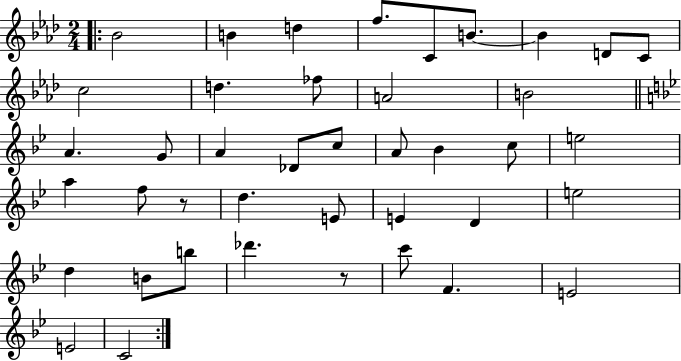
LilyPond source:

{
  \clef treble
  \numericTimeSignature
  \time 2/4
  \key aes \major
  \repeat volta 2 { \bar ".|:" bes'2 | b'4 d''4 | f''8. c'8 b'8.~ | b'4 d'8 c'8 | \break c''2 | d''4. fes''8 | a'2 | b'2 | \break \bar "||" \break \key bes \major a'4. g'8 | a'4 des'8 c''8 | a'8 bes'4 c''8 | e''2 | \break a''4 f''8 r8 | d''4. e'8 | e'4 d'4 | e''2 | \break d''4 b'8 b''8 | des'''4. r8 | c'''8 f'4. | e'2 | \break e'2 | c'2 | }
}